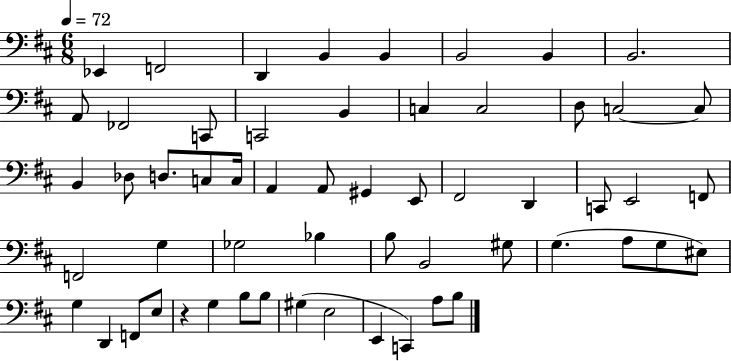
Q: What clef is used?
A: bass